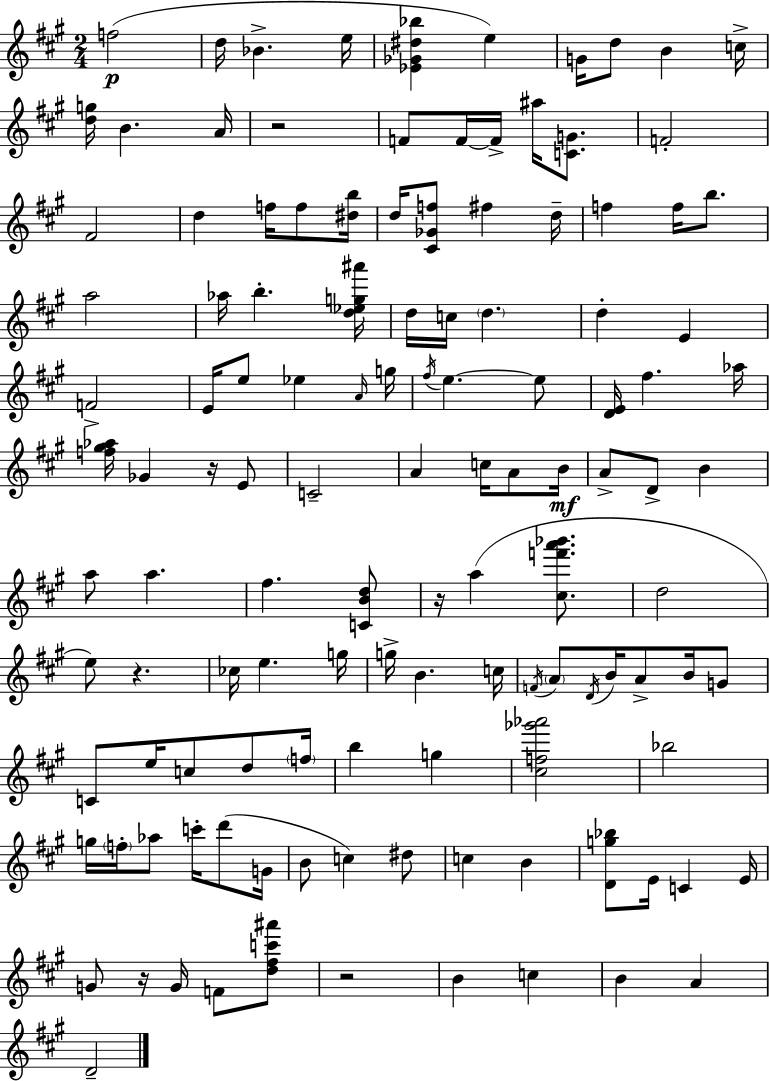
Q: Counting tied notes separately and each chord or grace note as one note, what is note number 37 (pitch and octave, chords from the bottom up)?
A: C5